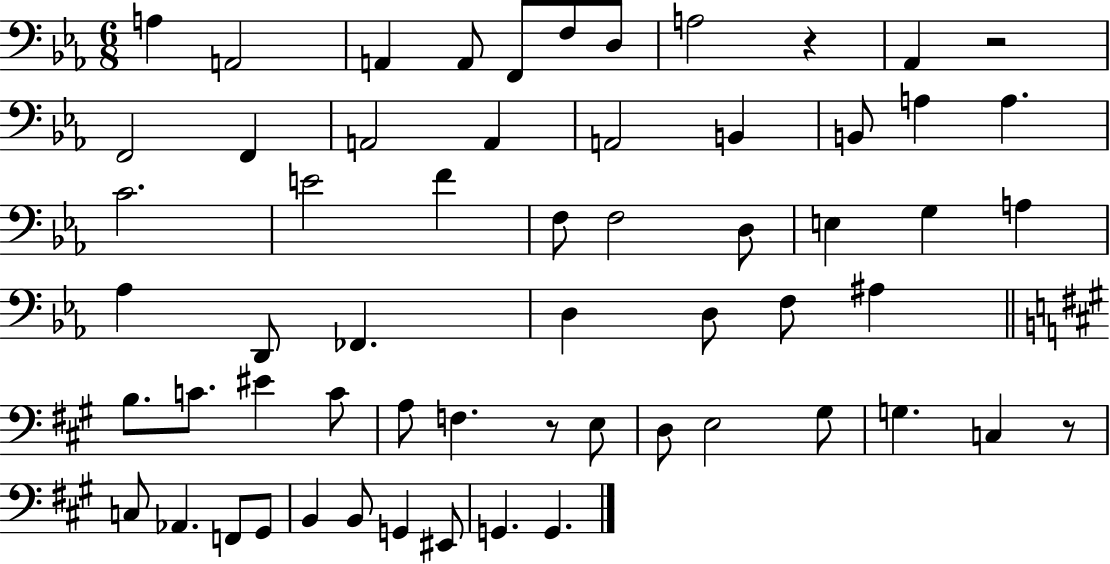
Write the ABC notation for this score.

X:1
T:
M:6/8
L:1/8
K:Eb clef=bass
=A,2 =A,,4 | =A,,2 =A,, F,, F, D, | =A,4 z2 | A,,2 z4 |
F,,4 F,,2 | =A,,4 =A,,2 | =A,,4 =B,,2 | =B,, =A,2 =A,3 |
C6 | =E4 F2 | F, F,4 D, | =E,2 G,2 =A,2 |
A,2 D,, _F,,3 | D,2 D, F, ^A,2 ||
K:A clef=bass
B,3/2 =C3/2 ^E2 =C | A, =F,3 z E, | D, E,4 G, | =G,3 =C,2 z |
=C, _A,,3 =F,, G,, | B,,2 B,, =G,,2 ^E,, | =G,,3 =G,,3 |]